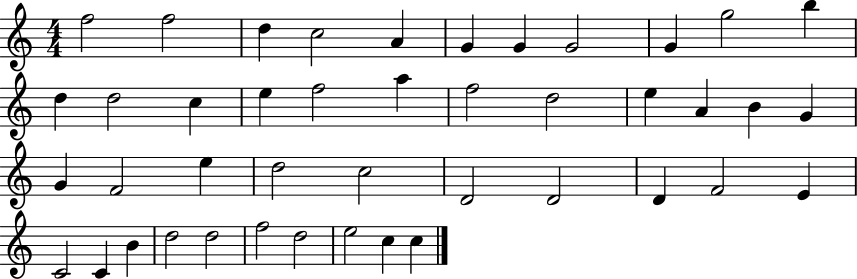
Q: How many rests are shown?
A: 0